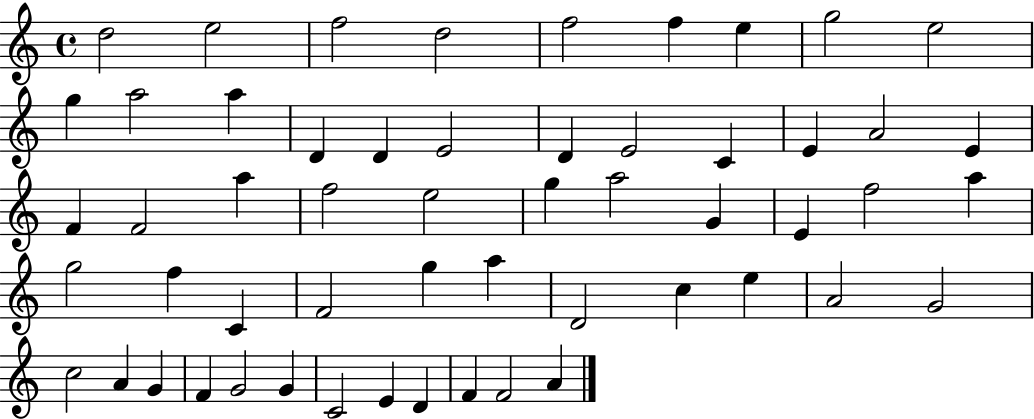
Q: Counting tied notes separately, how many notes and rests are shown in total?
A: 55